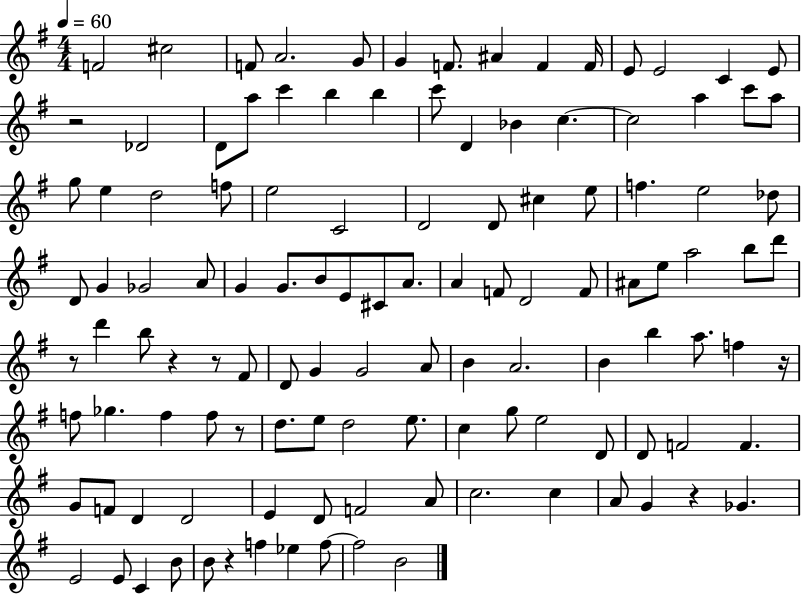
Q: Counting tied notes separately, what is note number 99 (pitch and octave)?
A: A4